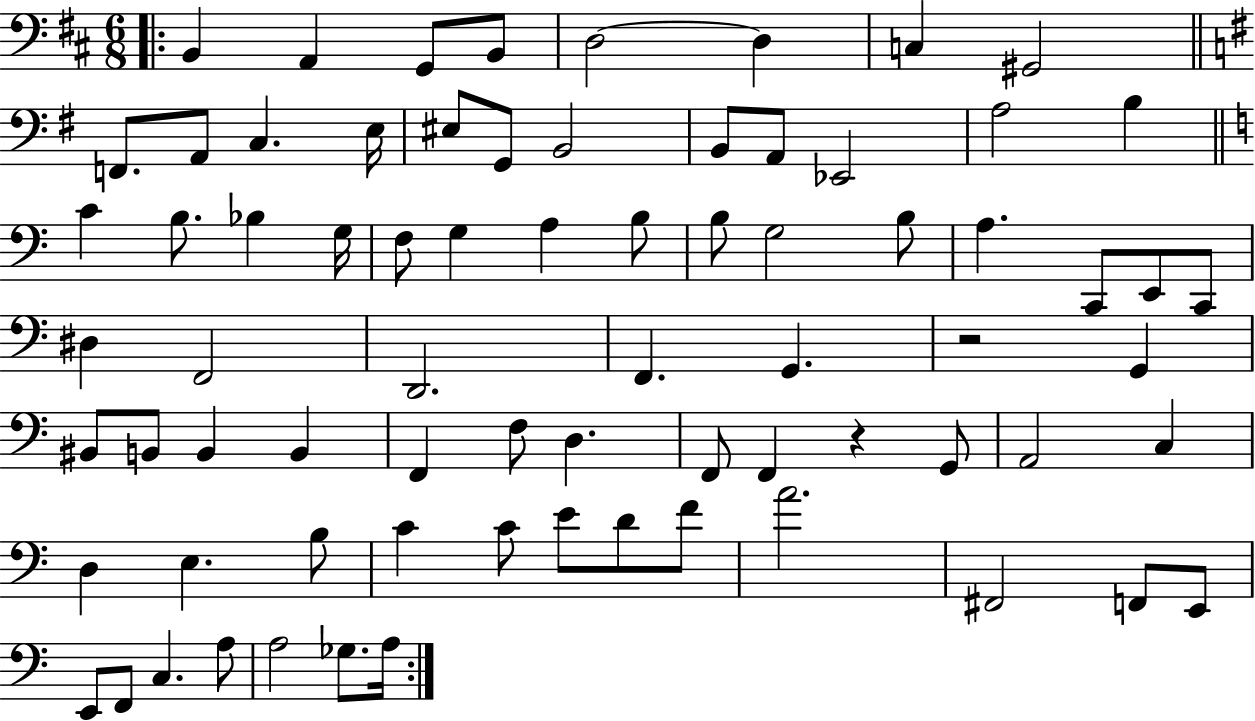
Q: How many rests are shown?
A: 2